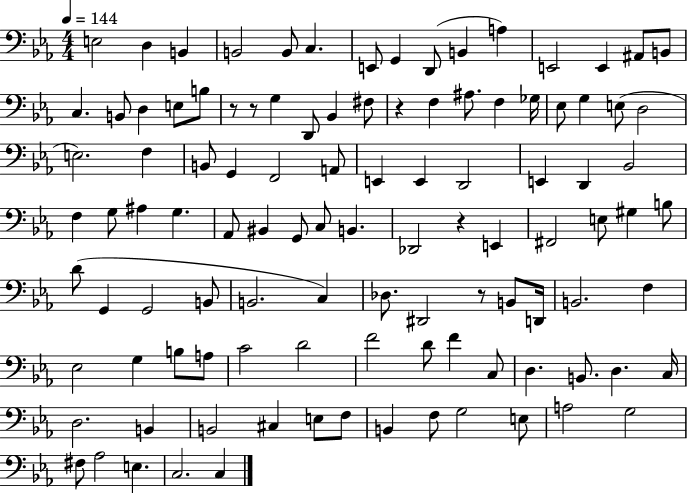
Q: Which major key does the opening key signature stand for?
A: Eb major